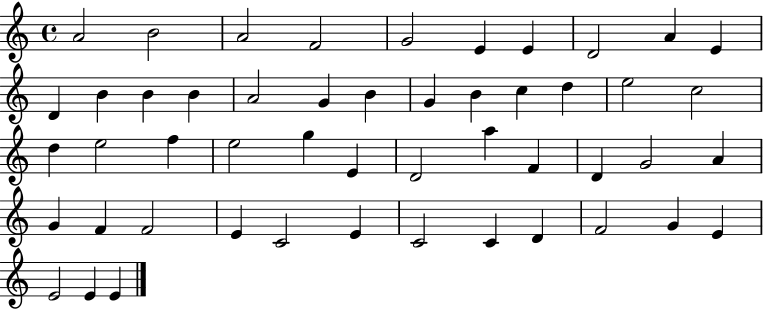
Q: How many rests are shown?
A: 0